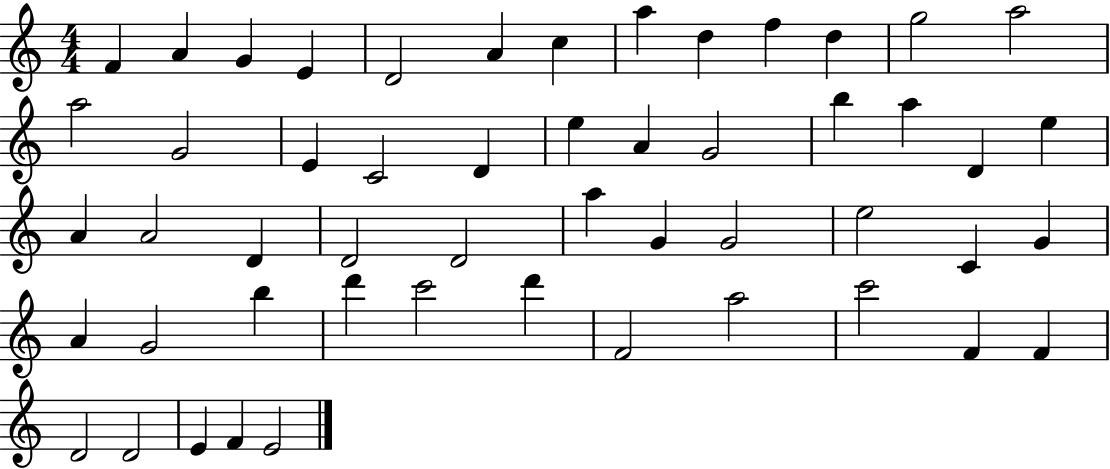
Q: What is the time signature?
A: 4/4